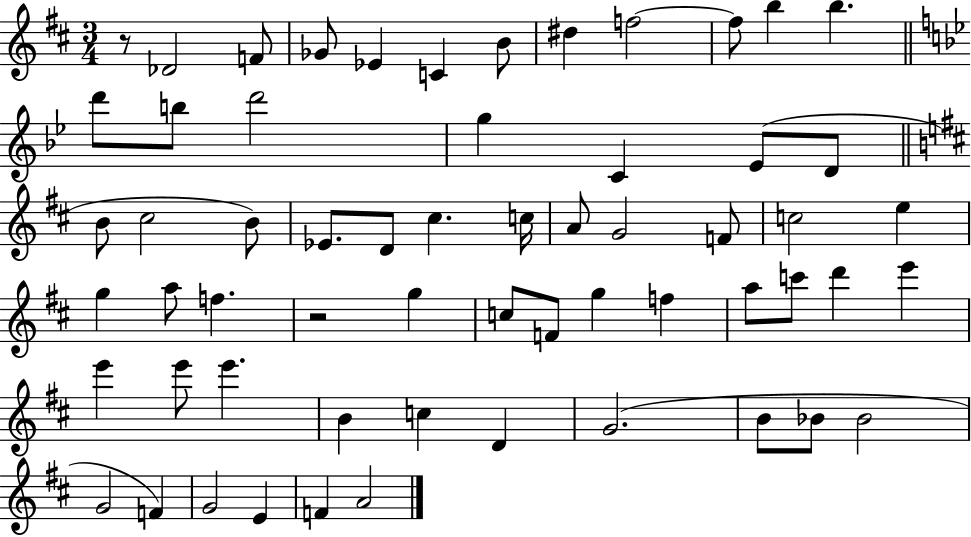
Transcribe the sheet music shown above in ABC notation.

X:1
T:
M:3/4
L:1/8
K:D
z _D4 =F | _G _E2 =C2 B | ^d2 =f4- | =f b2 b3 ||
K:Bb
d' =b d'4 | g2 C2 (E D ||
K:D
B c4 B) | _E3/2 D c3 =c/2 | A G4 =F | =c4 e2 |
g2 a =f3 | z4 g2 | =c =F g2 =f2 | a =c' d'2 e'2 |
e'2 e' e'3 | B2 =c2 D2 | (G6 | B _B _B4 |
G4 =F2) | G4 E2 | =F2 A4 |]